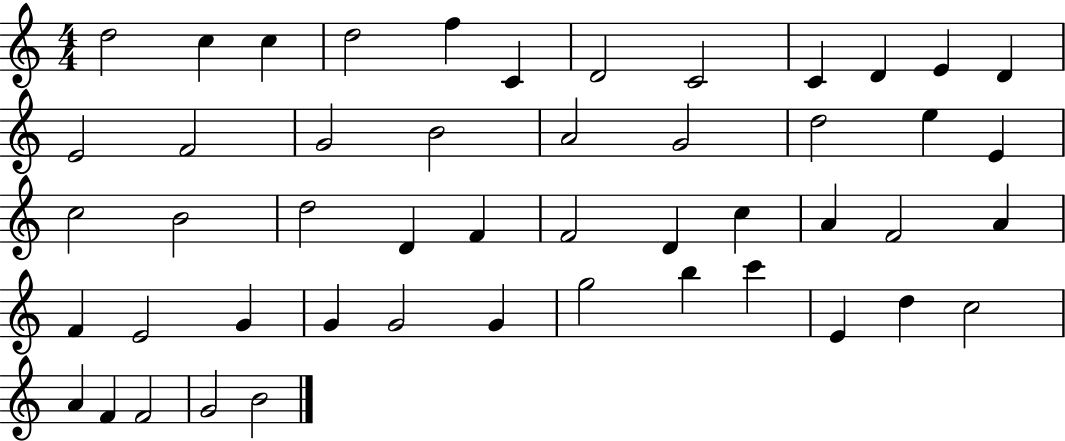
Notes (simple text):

D5/h C5/q C5/q D5/h F5/q C4/q D4/h C4/h C4/q D4/q E4/q D4/q E4/h F4/h G4/h B4/h A4/h G4/h D5/h E5/q E4/q C5/h B4/h D5/h D4/q F4/q F4/h D4/q C5/q A4/q F4/h A4/q F4/q E4/h G4/q G4/q G4/h G4/q G5/h B5/q C6/q E4/q D5/q C5/h A4/q F4/q F4/h G4/h B4/h